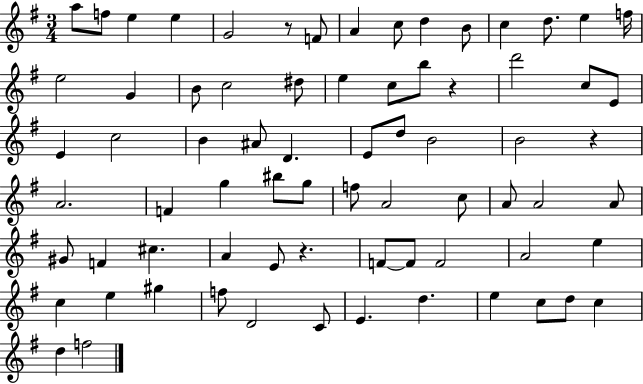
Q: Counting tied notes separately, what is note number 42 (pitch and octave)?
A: C5